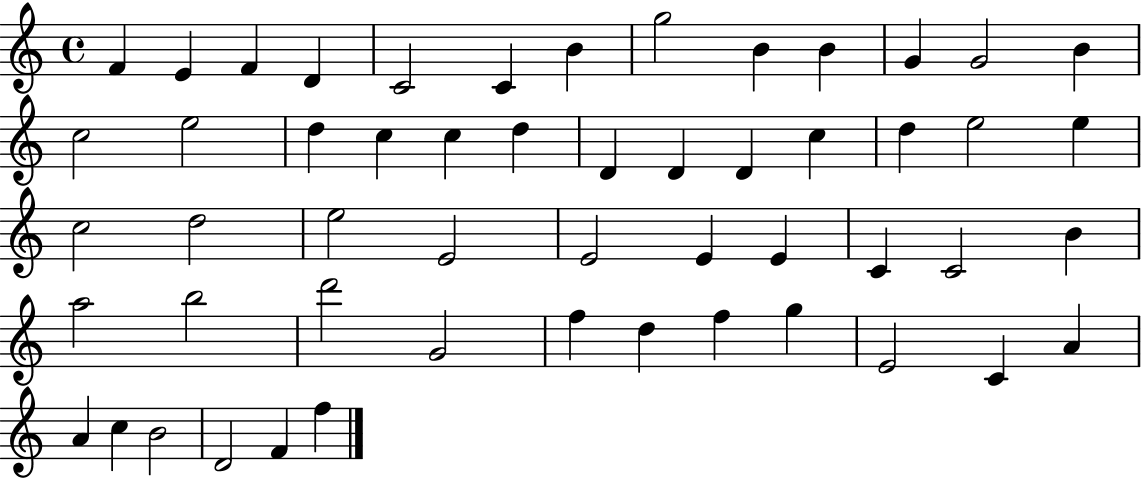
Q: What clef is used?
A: treble